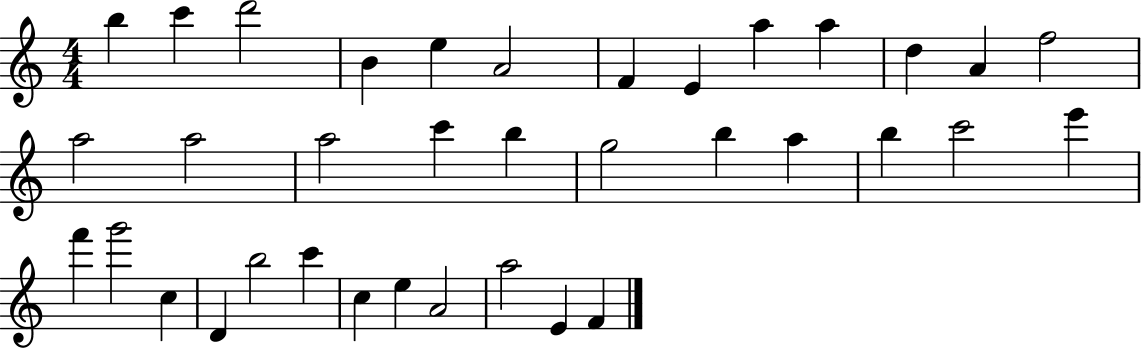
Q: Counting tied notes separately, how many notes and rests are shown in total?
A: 36